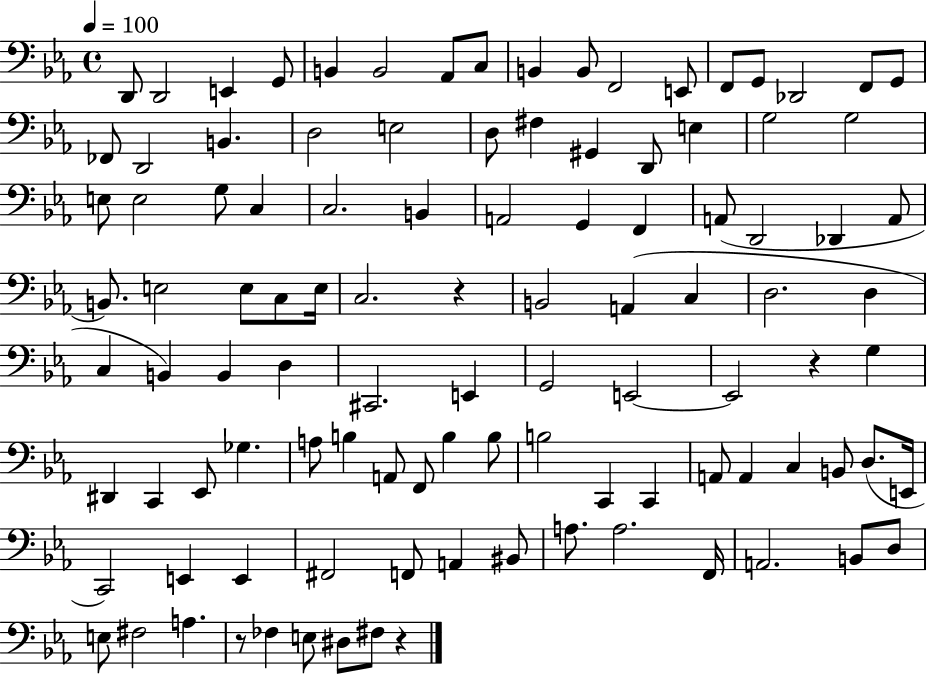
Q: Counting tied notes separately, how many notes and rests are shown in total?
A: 106